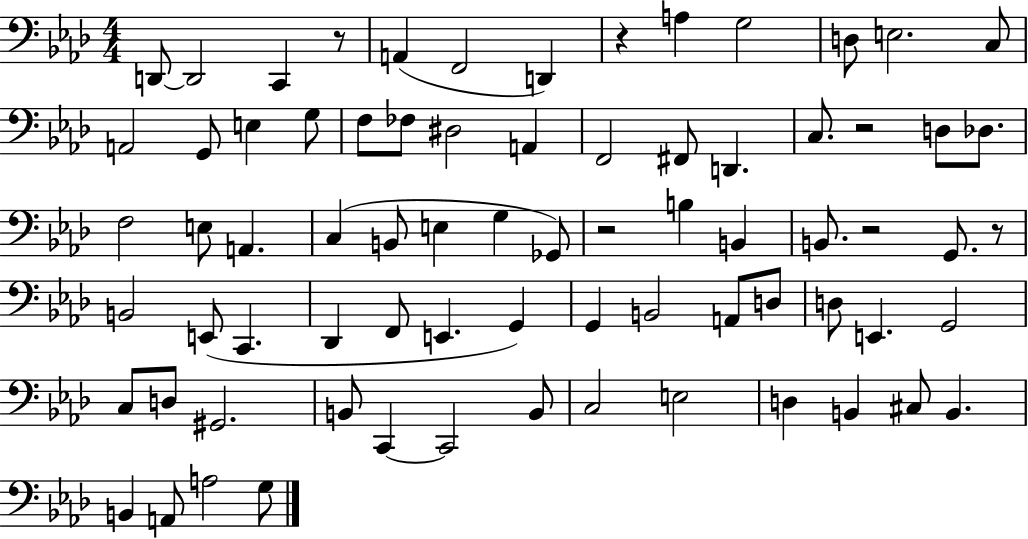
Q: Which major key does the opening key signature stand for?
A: Ab major